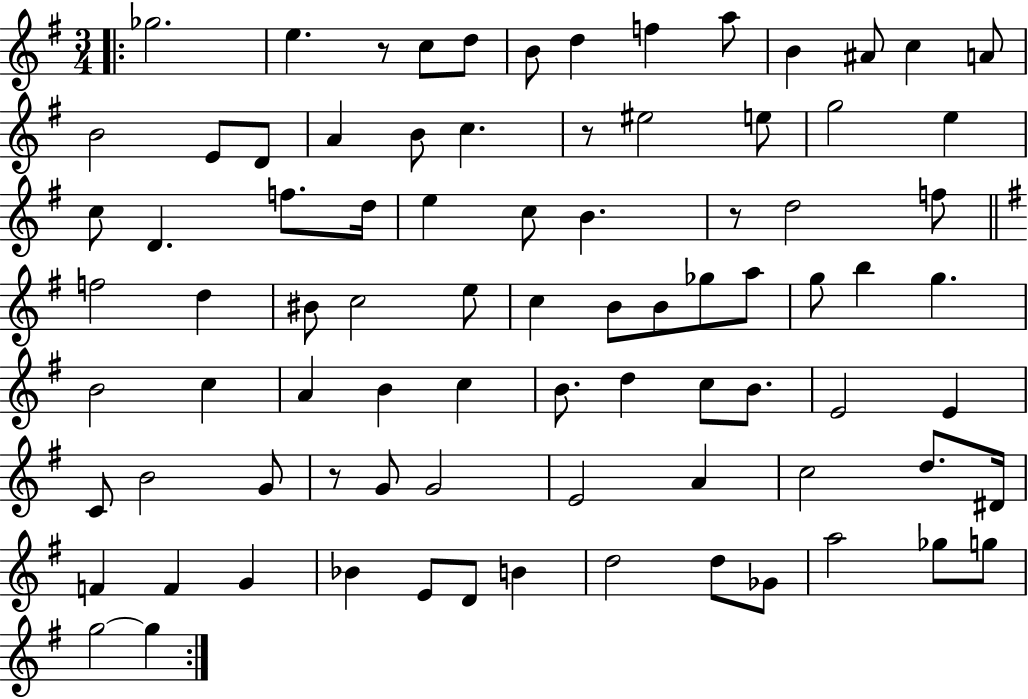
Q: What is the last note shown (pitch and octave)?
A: G5